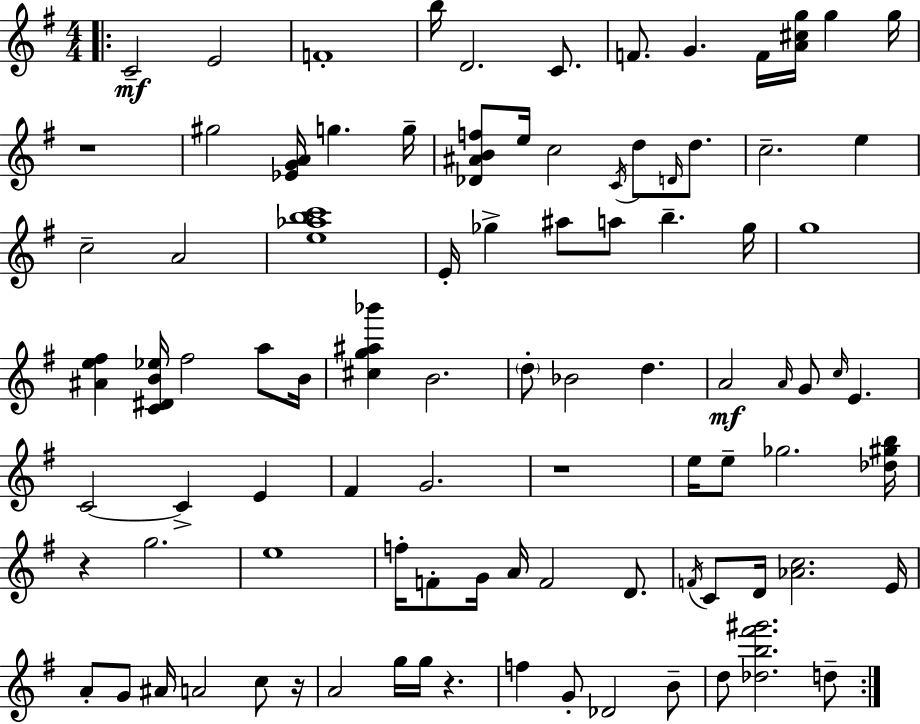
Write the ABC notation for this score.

X:1
T:
M:4/4
L:1/8
K:Em
|: !mf!!tenuto!C4 E4 | .=F8 | b/2 D6 C3/2 | =F3/2 G3 =F/2 [A^cg]/2 g2 g/2 |
z8 | ^g4 [_E=GA]/2 =g3 !tenuto!=g/2 | [_D^AB=f] e/2 c4 {/C/2} =d {=D/2} =d3/2 | !tenuto!c6 e2 |
!tenuto!c4 A4 | [e_abc']8 | .E/2 !accent!_g2 ^a =a !tenuto!b3 _g/2 | g8 |
[^Aef]2 [C^DB_e]/2 f4 =a B/2 | [^cg^a_b']2 =B6 | .d _B4 d3 | !mf!A4 {A/2} G {c/2} E3 |
C4- !accent!C2 E2 | F2 G6 | z8 | e/2 !tenuto!e _g6 [_d^gb]/2 |
z2 g6 | e8 | .=f/2 .=F G/2 A/2 =F4 D3/2 | {/=F/2} C D/2 [_Ac]6 E/2 |
.A G ^A/2 =A4 c z/2 | A4 g/2 g/2 z3 | =f2 .G _D4 !tenuto!B | d [_dbf'^g']6 !tenuto!=d :|